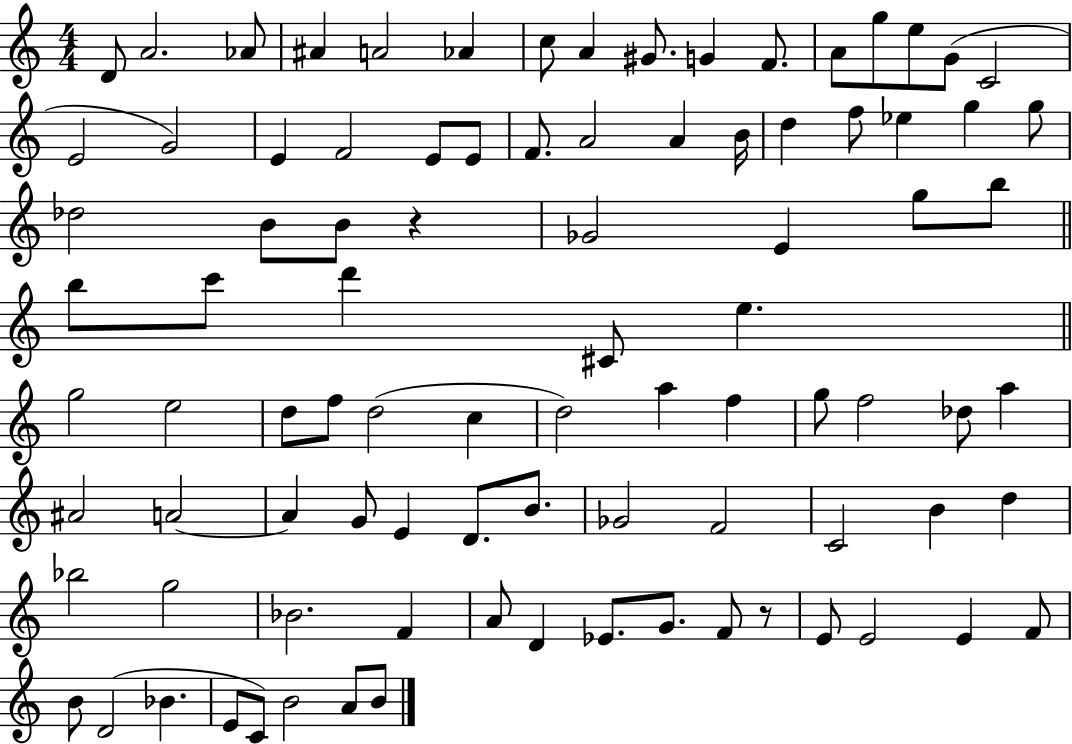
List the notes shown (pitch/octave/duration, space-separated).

D4/e A4/h. Ab4/e A#4/q A4/h Ab4/q C5/e A4/q G#4/e. G4/q F4/e. A4/e G5/e E5/e G4/e C4/h E4/h G4/h E4/q F4/h E4/e E4/e F4/e. A4/h A4/q B4/s D5/q F5/e Eb5/q G5/q G5/e Db5/h B4/e B4/e R/q Gb4/h E4/q G5/e B5/e B5/e C6/e D6/q C#4/e E5/q. G5/h E5/h D5/e F5/e D5/h C5/q D5/h A5/q F5/q G5/e F5/h Db5/e A5/q A#4/h A4/h A4/q G4/e E4/q D4/e. B4/e. Gb4/h F4/h C4/h B4/q D5/q Bb5/h G5/h Bb4/h. F4/q A4/e D4/q Eb4/e. G4/e. F4/e R/e E4/e E4/h E4/q F4/e B4/e D4/h Bb4/q. E4/e C4/e B4/h A4/e B4/e